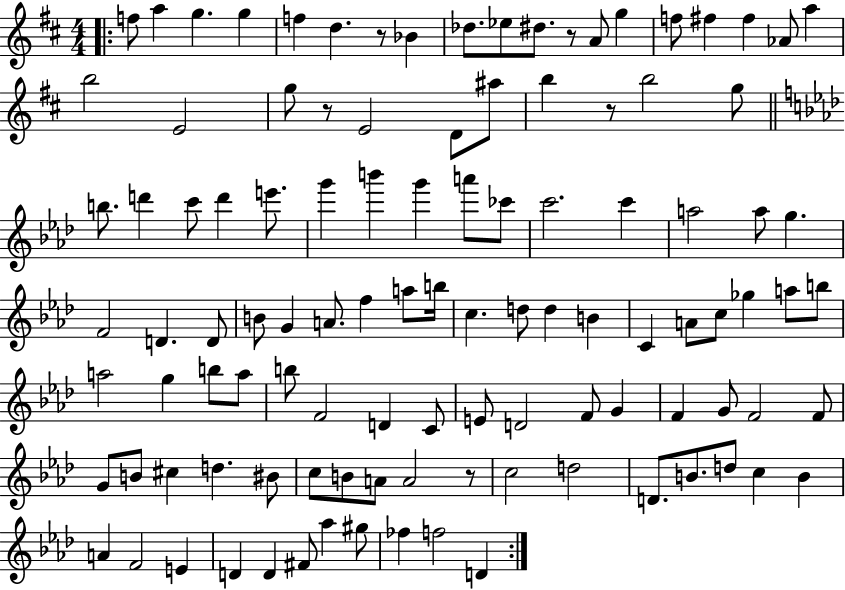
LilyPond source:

{
  \clef treble
  \numericTimeSignature
  \time 4/4
  \key d \major
  \repeat volta 2 { \bar ".|:" f''8 a''4 g''4. g''4 | f''4 d''4. r8 bes'4 | des''8. ees''8 dis''8. r8 a'8 g''4 | f''8 fis''4 fis''4 aes'8 a''4 | \break b''2 e'2 | g''8 r8 e'2 d'8 ais''8 | b''4 r8 b''2 g''8 | \bar "||" \break \key f \minor b''8. d'''4 c'''8 d'''4 e'''8. | g'''4 b'''4 g'''4 a'''8 ces'''8 | c'''2. c'''4 | a''2 a''8 g''4. | \break f'2 d'4. d'8 | b'8 g'4 a'8. f''4 a''8 b''16 | c''4. d''8 d''4 b'4 | c'4 a'8 c''8 ges''4 a''8 b''8 | \break a''2 g''4 b''8 a''8 | b''8 f'2 d'4 c'8 | e'8 d'2 f'8 g'4 | f'4 g'8 f'2 f'8 | \break g'8 b'8 cis''4 d''4. bis'8 | c''8 b'8 a'8 a'2 r8 | c''2 d''2 | d'8. b'8. d''8 c''4 b'4 | \break a'4 f'2 e'4 | d'4 d'4 fis'8 aes''4 gis''8 | fes''4 f''2 d'4 | }
}